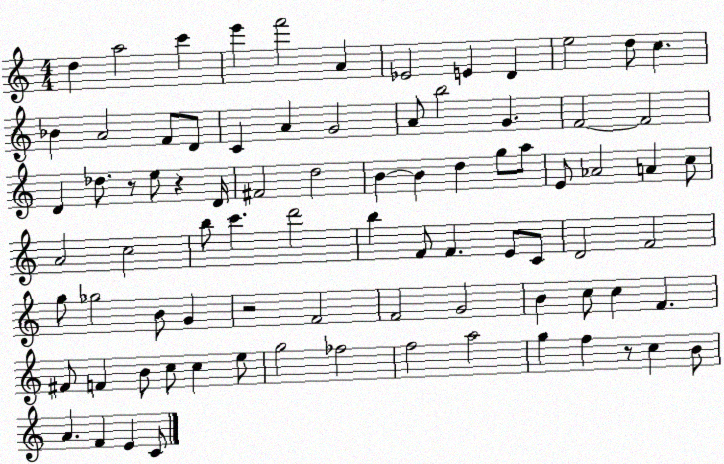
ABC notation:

X:1
T:
M:4/4
L:1/8
K:C
d2 a4 c'2 | e'2 f'4 A2 | _E4 =E2 D2 | e4 d c3 |
_B2 A4 F D | C2 A2 G4 | A b4 G3 | F4- F4 |
D2 _d3/2 z e z2 =D/2 | ^F4 d4 | B2- B2 d2 g a | E _A4 =A2 c |
A4 c4 | b c'3 d'4 | b2 F F3 E C | D4 F4 |
g _g4 B =G2 | z4 F4 | F4 G4 | B2 c c2 F3 |
^F =F2 B c c2 e | g4 _f4 | f4 a4 | g2 f2 z c2 B |
A3 F2 E2 C |]